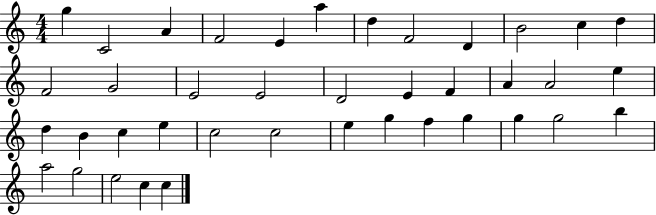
G5/q C4/h A4/q F4/h E4/q A5/q D5/q F4/h D4/q B4/h C5/q D5/q F4/h G4/h E4/h E4/h D4/h E4/q F4/q A4/q A4/h E5/q D5/q B4/q C5/q E5/q C5/h C5/h E5/q G5/q F5/q G5/q G5/q G5/h B5/q A5/h G5/h E5/h C5/q C5/q